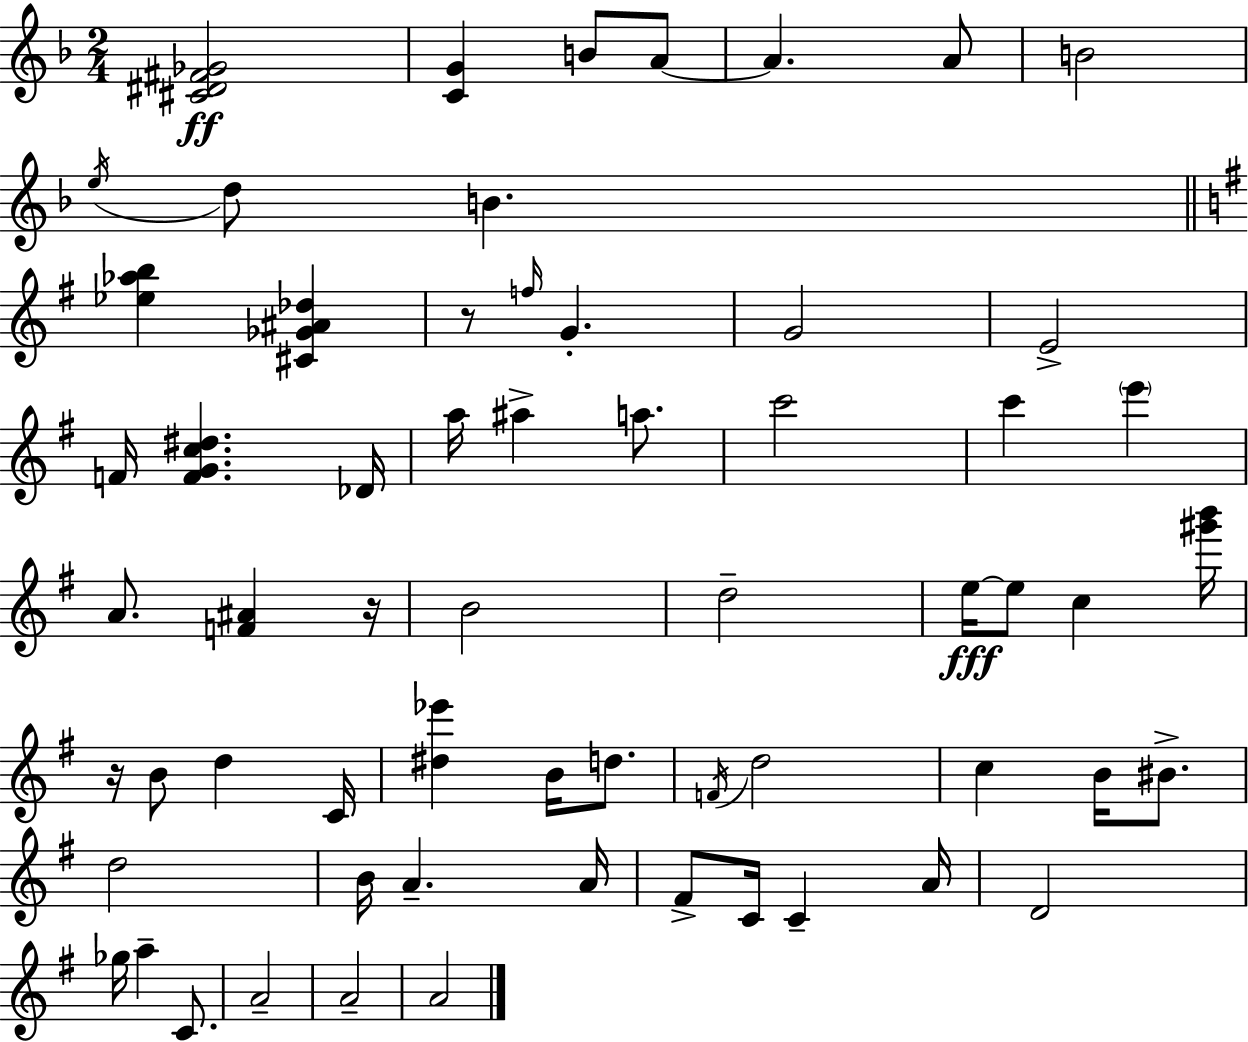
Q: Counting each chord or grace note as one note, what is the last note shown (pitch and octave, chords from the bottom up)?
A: A4